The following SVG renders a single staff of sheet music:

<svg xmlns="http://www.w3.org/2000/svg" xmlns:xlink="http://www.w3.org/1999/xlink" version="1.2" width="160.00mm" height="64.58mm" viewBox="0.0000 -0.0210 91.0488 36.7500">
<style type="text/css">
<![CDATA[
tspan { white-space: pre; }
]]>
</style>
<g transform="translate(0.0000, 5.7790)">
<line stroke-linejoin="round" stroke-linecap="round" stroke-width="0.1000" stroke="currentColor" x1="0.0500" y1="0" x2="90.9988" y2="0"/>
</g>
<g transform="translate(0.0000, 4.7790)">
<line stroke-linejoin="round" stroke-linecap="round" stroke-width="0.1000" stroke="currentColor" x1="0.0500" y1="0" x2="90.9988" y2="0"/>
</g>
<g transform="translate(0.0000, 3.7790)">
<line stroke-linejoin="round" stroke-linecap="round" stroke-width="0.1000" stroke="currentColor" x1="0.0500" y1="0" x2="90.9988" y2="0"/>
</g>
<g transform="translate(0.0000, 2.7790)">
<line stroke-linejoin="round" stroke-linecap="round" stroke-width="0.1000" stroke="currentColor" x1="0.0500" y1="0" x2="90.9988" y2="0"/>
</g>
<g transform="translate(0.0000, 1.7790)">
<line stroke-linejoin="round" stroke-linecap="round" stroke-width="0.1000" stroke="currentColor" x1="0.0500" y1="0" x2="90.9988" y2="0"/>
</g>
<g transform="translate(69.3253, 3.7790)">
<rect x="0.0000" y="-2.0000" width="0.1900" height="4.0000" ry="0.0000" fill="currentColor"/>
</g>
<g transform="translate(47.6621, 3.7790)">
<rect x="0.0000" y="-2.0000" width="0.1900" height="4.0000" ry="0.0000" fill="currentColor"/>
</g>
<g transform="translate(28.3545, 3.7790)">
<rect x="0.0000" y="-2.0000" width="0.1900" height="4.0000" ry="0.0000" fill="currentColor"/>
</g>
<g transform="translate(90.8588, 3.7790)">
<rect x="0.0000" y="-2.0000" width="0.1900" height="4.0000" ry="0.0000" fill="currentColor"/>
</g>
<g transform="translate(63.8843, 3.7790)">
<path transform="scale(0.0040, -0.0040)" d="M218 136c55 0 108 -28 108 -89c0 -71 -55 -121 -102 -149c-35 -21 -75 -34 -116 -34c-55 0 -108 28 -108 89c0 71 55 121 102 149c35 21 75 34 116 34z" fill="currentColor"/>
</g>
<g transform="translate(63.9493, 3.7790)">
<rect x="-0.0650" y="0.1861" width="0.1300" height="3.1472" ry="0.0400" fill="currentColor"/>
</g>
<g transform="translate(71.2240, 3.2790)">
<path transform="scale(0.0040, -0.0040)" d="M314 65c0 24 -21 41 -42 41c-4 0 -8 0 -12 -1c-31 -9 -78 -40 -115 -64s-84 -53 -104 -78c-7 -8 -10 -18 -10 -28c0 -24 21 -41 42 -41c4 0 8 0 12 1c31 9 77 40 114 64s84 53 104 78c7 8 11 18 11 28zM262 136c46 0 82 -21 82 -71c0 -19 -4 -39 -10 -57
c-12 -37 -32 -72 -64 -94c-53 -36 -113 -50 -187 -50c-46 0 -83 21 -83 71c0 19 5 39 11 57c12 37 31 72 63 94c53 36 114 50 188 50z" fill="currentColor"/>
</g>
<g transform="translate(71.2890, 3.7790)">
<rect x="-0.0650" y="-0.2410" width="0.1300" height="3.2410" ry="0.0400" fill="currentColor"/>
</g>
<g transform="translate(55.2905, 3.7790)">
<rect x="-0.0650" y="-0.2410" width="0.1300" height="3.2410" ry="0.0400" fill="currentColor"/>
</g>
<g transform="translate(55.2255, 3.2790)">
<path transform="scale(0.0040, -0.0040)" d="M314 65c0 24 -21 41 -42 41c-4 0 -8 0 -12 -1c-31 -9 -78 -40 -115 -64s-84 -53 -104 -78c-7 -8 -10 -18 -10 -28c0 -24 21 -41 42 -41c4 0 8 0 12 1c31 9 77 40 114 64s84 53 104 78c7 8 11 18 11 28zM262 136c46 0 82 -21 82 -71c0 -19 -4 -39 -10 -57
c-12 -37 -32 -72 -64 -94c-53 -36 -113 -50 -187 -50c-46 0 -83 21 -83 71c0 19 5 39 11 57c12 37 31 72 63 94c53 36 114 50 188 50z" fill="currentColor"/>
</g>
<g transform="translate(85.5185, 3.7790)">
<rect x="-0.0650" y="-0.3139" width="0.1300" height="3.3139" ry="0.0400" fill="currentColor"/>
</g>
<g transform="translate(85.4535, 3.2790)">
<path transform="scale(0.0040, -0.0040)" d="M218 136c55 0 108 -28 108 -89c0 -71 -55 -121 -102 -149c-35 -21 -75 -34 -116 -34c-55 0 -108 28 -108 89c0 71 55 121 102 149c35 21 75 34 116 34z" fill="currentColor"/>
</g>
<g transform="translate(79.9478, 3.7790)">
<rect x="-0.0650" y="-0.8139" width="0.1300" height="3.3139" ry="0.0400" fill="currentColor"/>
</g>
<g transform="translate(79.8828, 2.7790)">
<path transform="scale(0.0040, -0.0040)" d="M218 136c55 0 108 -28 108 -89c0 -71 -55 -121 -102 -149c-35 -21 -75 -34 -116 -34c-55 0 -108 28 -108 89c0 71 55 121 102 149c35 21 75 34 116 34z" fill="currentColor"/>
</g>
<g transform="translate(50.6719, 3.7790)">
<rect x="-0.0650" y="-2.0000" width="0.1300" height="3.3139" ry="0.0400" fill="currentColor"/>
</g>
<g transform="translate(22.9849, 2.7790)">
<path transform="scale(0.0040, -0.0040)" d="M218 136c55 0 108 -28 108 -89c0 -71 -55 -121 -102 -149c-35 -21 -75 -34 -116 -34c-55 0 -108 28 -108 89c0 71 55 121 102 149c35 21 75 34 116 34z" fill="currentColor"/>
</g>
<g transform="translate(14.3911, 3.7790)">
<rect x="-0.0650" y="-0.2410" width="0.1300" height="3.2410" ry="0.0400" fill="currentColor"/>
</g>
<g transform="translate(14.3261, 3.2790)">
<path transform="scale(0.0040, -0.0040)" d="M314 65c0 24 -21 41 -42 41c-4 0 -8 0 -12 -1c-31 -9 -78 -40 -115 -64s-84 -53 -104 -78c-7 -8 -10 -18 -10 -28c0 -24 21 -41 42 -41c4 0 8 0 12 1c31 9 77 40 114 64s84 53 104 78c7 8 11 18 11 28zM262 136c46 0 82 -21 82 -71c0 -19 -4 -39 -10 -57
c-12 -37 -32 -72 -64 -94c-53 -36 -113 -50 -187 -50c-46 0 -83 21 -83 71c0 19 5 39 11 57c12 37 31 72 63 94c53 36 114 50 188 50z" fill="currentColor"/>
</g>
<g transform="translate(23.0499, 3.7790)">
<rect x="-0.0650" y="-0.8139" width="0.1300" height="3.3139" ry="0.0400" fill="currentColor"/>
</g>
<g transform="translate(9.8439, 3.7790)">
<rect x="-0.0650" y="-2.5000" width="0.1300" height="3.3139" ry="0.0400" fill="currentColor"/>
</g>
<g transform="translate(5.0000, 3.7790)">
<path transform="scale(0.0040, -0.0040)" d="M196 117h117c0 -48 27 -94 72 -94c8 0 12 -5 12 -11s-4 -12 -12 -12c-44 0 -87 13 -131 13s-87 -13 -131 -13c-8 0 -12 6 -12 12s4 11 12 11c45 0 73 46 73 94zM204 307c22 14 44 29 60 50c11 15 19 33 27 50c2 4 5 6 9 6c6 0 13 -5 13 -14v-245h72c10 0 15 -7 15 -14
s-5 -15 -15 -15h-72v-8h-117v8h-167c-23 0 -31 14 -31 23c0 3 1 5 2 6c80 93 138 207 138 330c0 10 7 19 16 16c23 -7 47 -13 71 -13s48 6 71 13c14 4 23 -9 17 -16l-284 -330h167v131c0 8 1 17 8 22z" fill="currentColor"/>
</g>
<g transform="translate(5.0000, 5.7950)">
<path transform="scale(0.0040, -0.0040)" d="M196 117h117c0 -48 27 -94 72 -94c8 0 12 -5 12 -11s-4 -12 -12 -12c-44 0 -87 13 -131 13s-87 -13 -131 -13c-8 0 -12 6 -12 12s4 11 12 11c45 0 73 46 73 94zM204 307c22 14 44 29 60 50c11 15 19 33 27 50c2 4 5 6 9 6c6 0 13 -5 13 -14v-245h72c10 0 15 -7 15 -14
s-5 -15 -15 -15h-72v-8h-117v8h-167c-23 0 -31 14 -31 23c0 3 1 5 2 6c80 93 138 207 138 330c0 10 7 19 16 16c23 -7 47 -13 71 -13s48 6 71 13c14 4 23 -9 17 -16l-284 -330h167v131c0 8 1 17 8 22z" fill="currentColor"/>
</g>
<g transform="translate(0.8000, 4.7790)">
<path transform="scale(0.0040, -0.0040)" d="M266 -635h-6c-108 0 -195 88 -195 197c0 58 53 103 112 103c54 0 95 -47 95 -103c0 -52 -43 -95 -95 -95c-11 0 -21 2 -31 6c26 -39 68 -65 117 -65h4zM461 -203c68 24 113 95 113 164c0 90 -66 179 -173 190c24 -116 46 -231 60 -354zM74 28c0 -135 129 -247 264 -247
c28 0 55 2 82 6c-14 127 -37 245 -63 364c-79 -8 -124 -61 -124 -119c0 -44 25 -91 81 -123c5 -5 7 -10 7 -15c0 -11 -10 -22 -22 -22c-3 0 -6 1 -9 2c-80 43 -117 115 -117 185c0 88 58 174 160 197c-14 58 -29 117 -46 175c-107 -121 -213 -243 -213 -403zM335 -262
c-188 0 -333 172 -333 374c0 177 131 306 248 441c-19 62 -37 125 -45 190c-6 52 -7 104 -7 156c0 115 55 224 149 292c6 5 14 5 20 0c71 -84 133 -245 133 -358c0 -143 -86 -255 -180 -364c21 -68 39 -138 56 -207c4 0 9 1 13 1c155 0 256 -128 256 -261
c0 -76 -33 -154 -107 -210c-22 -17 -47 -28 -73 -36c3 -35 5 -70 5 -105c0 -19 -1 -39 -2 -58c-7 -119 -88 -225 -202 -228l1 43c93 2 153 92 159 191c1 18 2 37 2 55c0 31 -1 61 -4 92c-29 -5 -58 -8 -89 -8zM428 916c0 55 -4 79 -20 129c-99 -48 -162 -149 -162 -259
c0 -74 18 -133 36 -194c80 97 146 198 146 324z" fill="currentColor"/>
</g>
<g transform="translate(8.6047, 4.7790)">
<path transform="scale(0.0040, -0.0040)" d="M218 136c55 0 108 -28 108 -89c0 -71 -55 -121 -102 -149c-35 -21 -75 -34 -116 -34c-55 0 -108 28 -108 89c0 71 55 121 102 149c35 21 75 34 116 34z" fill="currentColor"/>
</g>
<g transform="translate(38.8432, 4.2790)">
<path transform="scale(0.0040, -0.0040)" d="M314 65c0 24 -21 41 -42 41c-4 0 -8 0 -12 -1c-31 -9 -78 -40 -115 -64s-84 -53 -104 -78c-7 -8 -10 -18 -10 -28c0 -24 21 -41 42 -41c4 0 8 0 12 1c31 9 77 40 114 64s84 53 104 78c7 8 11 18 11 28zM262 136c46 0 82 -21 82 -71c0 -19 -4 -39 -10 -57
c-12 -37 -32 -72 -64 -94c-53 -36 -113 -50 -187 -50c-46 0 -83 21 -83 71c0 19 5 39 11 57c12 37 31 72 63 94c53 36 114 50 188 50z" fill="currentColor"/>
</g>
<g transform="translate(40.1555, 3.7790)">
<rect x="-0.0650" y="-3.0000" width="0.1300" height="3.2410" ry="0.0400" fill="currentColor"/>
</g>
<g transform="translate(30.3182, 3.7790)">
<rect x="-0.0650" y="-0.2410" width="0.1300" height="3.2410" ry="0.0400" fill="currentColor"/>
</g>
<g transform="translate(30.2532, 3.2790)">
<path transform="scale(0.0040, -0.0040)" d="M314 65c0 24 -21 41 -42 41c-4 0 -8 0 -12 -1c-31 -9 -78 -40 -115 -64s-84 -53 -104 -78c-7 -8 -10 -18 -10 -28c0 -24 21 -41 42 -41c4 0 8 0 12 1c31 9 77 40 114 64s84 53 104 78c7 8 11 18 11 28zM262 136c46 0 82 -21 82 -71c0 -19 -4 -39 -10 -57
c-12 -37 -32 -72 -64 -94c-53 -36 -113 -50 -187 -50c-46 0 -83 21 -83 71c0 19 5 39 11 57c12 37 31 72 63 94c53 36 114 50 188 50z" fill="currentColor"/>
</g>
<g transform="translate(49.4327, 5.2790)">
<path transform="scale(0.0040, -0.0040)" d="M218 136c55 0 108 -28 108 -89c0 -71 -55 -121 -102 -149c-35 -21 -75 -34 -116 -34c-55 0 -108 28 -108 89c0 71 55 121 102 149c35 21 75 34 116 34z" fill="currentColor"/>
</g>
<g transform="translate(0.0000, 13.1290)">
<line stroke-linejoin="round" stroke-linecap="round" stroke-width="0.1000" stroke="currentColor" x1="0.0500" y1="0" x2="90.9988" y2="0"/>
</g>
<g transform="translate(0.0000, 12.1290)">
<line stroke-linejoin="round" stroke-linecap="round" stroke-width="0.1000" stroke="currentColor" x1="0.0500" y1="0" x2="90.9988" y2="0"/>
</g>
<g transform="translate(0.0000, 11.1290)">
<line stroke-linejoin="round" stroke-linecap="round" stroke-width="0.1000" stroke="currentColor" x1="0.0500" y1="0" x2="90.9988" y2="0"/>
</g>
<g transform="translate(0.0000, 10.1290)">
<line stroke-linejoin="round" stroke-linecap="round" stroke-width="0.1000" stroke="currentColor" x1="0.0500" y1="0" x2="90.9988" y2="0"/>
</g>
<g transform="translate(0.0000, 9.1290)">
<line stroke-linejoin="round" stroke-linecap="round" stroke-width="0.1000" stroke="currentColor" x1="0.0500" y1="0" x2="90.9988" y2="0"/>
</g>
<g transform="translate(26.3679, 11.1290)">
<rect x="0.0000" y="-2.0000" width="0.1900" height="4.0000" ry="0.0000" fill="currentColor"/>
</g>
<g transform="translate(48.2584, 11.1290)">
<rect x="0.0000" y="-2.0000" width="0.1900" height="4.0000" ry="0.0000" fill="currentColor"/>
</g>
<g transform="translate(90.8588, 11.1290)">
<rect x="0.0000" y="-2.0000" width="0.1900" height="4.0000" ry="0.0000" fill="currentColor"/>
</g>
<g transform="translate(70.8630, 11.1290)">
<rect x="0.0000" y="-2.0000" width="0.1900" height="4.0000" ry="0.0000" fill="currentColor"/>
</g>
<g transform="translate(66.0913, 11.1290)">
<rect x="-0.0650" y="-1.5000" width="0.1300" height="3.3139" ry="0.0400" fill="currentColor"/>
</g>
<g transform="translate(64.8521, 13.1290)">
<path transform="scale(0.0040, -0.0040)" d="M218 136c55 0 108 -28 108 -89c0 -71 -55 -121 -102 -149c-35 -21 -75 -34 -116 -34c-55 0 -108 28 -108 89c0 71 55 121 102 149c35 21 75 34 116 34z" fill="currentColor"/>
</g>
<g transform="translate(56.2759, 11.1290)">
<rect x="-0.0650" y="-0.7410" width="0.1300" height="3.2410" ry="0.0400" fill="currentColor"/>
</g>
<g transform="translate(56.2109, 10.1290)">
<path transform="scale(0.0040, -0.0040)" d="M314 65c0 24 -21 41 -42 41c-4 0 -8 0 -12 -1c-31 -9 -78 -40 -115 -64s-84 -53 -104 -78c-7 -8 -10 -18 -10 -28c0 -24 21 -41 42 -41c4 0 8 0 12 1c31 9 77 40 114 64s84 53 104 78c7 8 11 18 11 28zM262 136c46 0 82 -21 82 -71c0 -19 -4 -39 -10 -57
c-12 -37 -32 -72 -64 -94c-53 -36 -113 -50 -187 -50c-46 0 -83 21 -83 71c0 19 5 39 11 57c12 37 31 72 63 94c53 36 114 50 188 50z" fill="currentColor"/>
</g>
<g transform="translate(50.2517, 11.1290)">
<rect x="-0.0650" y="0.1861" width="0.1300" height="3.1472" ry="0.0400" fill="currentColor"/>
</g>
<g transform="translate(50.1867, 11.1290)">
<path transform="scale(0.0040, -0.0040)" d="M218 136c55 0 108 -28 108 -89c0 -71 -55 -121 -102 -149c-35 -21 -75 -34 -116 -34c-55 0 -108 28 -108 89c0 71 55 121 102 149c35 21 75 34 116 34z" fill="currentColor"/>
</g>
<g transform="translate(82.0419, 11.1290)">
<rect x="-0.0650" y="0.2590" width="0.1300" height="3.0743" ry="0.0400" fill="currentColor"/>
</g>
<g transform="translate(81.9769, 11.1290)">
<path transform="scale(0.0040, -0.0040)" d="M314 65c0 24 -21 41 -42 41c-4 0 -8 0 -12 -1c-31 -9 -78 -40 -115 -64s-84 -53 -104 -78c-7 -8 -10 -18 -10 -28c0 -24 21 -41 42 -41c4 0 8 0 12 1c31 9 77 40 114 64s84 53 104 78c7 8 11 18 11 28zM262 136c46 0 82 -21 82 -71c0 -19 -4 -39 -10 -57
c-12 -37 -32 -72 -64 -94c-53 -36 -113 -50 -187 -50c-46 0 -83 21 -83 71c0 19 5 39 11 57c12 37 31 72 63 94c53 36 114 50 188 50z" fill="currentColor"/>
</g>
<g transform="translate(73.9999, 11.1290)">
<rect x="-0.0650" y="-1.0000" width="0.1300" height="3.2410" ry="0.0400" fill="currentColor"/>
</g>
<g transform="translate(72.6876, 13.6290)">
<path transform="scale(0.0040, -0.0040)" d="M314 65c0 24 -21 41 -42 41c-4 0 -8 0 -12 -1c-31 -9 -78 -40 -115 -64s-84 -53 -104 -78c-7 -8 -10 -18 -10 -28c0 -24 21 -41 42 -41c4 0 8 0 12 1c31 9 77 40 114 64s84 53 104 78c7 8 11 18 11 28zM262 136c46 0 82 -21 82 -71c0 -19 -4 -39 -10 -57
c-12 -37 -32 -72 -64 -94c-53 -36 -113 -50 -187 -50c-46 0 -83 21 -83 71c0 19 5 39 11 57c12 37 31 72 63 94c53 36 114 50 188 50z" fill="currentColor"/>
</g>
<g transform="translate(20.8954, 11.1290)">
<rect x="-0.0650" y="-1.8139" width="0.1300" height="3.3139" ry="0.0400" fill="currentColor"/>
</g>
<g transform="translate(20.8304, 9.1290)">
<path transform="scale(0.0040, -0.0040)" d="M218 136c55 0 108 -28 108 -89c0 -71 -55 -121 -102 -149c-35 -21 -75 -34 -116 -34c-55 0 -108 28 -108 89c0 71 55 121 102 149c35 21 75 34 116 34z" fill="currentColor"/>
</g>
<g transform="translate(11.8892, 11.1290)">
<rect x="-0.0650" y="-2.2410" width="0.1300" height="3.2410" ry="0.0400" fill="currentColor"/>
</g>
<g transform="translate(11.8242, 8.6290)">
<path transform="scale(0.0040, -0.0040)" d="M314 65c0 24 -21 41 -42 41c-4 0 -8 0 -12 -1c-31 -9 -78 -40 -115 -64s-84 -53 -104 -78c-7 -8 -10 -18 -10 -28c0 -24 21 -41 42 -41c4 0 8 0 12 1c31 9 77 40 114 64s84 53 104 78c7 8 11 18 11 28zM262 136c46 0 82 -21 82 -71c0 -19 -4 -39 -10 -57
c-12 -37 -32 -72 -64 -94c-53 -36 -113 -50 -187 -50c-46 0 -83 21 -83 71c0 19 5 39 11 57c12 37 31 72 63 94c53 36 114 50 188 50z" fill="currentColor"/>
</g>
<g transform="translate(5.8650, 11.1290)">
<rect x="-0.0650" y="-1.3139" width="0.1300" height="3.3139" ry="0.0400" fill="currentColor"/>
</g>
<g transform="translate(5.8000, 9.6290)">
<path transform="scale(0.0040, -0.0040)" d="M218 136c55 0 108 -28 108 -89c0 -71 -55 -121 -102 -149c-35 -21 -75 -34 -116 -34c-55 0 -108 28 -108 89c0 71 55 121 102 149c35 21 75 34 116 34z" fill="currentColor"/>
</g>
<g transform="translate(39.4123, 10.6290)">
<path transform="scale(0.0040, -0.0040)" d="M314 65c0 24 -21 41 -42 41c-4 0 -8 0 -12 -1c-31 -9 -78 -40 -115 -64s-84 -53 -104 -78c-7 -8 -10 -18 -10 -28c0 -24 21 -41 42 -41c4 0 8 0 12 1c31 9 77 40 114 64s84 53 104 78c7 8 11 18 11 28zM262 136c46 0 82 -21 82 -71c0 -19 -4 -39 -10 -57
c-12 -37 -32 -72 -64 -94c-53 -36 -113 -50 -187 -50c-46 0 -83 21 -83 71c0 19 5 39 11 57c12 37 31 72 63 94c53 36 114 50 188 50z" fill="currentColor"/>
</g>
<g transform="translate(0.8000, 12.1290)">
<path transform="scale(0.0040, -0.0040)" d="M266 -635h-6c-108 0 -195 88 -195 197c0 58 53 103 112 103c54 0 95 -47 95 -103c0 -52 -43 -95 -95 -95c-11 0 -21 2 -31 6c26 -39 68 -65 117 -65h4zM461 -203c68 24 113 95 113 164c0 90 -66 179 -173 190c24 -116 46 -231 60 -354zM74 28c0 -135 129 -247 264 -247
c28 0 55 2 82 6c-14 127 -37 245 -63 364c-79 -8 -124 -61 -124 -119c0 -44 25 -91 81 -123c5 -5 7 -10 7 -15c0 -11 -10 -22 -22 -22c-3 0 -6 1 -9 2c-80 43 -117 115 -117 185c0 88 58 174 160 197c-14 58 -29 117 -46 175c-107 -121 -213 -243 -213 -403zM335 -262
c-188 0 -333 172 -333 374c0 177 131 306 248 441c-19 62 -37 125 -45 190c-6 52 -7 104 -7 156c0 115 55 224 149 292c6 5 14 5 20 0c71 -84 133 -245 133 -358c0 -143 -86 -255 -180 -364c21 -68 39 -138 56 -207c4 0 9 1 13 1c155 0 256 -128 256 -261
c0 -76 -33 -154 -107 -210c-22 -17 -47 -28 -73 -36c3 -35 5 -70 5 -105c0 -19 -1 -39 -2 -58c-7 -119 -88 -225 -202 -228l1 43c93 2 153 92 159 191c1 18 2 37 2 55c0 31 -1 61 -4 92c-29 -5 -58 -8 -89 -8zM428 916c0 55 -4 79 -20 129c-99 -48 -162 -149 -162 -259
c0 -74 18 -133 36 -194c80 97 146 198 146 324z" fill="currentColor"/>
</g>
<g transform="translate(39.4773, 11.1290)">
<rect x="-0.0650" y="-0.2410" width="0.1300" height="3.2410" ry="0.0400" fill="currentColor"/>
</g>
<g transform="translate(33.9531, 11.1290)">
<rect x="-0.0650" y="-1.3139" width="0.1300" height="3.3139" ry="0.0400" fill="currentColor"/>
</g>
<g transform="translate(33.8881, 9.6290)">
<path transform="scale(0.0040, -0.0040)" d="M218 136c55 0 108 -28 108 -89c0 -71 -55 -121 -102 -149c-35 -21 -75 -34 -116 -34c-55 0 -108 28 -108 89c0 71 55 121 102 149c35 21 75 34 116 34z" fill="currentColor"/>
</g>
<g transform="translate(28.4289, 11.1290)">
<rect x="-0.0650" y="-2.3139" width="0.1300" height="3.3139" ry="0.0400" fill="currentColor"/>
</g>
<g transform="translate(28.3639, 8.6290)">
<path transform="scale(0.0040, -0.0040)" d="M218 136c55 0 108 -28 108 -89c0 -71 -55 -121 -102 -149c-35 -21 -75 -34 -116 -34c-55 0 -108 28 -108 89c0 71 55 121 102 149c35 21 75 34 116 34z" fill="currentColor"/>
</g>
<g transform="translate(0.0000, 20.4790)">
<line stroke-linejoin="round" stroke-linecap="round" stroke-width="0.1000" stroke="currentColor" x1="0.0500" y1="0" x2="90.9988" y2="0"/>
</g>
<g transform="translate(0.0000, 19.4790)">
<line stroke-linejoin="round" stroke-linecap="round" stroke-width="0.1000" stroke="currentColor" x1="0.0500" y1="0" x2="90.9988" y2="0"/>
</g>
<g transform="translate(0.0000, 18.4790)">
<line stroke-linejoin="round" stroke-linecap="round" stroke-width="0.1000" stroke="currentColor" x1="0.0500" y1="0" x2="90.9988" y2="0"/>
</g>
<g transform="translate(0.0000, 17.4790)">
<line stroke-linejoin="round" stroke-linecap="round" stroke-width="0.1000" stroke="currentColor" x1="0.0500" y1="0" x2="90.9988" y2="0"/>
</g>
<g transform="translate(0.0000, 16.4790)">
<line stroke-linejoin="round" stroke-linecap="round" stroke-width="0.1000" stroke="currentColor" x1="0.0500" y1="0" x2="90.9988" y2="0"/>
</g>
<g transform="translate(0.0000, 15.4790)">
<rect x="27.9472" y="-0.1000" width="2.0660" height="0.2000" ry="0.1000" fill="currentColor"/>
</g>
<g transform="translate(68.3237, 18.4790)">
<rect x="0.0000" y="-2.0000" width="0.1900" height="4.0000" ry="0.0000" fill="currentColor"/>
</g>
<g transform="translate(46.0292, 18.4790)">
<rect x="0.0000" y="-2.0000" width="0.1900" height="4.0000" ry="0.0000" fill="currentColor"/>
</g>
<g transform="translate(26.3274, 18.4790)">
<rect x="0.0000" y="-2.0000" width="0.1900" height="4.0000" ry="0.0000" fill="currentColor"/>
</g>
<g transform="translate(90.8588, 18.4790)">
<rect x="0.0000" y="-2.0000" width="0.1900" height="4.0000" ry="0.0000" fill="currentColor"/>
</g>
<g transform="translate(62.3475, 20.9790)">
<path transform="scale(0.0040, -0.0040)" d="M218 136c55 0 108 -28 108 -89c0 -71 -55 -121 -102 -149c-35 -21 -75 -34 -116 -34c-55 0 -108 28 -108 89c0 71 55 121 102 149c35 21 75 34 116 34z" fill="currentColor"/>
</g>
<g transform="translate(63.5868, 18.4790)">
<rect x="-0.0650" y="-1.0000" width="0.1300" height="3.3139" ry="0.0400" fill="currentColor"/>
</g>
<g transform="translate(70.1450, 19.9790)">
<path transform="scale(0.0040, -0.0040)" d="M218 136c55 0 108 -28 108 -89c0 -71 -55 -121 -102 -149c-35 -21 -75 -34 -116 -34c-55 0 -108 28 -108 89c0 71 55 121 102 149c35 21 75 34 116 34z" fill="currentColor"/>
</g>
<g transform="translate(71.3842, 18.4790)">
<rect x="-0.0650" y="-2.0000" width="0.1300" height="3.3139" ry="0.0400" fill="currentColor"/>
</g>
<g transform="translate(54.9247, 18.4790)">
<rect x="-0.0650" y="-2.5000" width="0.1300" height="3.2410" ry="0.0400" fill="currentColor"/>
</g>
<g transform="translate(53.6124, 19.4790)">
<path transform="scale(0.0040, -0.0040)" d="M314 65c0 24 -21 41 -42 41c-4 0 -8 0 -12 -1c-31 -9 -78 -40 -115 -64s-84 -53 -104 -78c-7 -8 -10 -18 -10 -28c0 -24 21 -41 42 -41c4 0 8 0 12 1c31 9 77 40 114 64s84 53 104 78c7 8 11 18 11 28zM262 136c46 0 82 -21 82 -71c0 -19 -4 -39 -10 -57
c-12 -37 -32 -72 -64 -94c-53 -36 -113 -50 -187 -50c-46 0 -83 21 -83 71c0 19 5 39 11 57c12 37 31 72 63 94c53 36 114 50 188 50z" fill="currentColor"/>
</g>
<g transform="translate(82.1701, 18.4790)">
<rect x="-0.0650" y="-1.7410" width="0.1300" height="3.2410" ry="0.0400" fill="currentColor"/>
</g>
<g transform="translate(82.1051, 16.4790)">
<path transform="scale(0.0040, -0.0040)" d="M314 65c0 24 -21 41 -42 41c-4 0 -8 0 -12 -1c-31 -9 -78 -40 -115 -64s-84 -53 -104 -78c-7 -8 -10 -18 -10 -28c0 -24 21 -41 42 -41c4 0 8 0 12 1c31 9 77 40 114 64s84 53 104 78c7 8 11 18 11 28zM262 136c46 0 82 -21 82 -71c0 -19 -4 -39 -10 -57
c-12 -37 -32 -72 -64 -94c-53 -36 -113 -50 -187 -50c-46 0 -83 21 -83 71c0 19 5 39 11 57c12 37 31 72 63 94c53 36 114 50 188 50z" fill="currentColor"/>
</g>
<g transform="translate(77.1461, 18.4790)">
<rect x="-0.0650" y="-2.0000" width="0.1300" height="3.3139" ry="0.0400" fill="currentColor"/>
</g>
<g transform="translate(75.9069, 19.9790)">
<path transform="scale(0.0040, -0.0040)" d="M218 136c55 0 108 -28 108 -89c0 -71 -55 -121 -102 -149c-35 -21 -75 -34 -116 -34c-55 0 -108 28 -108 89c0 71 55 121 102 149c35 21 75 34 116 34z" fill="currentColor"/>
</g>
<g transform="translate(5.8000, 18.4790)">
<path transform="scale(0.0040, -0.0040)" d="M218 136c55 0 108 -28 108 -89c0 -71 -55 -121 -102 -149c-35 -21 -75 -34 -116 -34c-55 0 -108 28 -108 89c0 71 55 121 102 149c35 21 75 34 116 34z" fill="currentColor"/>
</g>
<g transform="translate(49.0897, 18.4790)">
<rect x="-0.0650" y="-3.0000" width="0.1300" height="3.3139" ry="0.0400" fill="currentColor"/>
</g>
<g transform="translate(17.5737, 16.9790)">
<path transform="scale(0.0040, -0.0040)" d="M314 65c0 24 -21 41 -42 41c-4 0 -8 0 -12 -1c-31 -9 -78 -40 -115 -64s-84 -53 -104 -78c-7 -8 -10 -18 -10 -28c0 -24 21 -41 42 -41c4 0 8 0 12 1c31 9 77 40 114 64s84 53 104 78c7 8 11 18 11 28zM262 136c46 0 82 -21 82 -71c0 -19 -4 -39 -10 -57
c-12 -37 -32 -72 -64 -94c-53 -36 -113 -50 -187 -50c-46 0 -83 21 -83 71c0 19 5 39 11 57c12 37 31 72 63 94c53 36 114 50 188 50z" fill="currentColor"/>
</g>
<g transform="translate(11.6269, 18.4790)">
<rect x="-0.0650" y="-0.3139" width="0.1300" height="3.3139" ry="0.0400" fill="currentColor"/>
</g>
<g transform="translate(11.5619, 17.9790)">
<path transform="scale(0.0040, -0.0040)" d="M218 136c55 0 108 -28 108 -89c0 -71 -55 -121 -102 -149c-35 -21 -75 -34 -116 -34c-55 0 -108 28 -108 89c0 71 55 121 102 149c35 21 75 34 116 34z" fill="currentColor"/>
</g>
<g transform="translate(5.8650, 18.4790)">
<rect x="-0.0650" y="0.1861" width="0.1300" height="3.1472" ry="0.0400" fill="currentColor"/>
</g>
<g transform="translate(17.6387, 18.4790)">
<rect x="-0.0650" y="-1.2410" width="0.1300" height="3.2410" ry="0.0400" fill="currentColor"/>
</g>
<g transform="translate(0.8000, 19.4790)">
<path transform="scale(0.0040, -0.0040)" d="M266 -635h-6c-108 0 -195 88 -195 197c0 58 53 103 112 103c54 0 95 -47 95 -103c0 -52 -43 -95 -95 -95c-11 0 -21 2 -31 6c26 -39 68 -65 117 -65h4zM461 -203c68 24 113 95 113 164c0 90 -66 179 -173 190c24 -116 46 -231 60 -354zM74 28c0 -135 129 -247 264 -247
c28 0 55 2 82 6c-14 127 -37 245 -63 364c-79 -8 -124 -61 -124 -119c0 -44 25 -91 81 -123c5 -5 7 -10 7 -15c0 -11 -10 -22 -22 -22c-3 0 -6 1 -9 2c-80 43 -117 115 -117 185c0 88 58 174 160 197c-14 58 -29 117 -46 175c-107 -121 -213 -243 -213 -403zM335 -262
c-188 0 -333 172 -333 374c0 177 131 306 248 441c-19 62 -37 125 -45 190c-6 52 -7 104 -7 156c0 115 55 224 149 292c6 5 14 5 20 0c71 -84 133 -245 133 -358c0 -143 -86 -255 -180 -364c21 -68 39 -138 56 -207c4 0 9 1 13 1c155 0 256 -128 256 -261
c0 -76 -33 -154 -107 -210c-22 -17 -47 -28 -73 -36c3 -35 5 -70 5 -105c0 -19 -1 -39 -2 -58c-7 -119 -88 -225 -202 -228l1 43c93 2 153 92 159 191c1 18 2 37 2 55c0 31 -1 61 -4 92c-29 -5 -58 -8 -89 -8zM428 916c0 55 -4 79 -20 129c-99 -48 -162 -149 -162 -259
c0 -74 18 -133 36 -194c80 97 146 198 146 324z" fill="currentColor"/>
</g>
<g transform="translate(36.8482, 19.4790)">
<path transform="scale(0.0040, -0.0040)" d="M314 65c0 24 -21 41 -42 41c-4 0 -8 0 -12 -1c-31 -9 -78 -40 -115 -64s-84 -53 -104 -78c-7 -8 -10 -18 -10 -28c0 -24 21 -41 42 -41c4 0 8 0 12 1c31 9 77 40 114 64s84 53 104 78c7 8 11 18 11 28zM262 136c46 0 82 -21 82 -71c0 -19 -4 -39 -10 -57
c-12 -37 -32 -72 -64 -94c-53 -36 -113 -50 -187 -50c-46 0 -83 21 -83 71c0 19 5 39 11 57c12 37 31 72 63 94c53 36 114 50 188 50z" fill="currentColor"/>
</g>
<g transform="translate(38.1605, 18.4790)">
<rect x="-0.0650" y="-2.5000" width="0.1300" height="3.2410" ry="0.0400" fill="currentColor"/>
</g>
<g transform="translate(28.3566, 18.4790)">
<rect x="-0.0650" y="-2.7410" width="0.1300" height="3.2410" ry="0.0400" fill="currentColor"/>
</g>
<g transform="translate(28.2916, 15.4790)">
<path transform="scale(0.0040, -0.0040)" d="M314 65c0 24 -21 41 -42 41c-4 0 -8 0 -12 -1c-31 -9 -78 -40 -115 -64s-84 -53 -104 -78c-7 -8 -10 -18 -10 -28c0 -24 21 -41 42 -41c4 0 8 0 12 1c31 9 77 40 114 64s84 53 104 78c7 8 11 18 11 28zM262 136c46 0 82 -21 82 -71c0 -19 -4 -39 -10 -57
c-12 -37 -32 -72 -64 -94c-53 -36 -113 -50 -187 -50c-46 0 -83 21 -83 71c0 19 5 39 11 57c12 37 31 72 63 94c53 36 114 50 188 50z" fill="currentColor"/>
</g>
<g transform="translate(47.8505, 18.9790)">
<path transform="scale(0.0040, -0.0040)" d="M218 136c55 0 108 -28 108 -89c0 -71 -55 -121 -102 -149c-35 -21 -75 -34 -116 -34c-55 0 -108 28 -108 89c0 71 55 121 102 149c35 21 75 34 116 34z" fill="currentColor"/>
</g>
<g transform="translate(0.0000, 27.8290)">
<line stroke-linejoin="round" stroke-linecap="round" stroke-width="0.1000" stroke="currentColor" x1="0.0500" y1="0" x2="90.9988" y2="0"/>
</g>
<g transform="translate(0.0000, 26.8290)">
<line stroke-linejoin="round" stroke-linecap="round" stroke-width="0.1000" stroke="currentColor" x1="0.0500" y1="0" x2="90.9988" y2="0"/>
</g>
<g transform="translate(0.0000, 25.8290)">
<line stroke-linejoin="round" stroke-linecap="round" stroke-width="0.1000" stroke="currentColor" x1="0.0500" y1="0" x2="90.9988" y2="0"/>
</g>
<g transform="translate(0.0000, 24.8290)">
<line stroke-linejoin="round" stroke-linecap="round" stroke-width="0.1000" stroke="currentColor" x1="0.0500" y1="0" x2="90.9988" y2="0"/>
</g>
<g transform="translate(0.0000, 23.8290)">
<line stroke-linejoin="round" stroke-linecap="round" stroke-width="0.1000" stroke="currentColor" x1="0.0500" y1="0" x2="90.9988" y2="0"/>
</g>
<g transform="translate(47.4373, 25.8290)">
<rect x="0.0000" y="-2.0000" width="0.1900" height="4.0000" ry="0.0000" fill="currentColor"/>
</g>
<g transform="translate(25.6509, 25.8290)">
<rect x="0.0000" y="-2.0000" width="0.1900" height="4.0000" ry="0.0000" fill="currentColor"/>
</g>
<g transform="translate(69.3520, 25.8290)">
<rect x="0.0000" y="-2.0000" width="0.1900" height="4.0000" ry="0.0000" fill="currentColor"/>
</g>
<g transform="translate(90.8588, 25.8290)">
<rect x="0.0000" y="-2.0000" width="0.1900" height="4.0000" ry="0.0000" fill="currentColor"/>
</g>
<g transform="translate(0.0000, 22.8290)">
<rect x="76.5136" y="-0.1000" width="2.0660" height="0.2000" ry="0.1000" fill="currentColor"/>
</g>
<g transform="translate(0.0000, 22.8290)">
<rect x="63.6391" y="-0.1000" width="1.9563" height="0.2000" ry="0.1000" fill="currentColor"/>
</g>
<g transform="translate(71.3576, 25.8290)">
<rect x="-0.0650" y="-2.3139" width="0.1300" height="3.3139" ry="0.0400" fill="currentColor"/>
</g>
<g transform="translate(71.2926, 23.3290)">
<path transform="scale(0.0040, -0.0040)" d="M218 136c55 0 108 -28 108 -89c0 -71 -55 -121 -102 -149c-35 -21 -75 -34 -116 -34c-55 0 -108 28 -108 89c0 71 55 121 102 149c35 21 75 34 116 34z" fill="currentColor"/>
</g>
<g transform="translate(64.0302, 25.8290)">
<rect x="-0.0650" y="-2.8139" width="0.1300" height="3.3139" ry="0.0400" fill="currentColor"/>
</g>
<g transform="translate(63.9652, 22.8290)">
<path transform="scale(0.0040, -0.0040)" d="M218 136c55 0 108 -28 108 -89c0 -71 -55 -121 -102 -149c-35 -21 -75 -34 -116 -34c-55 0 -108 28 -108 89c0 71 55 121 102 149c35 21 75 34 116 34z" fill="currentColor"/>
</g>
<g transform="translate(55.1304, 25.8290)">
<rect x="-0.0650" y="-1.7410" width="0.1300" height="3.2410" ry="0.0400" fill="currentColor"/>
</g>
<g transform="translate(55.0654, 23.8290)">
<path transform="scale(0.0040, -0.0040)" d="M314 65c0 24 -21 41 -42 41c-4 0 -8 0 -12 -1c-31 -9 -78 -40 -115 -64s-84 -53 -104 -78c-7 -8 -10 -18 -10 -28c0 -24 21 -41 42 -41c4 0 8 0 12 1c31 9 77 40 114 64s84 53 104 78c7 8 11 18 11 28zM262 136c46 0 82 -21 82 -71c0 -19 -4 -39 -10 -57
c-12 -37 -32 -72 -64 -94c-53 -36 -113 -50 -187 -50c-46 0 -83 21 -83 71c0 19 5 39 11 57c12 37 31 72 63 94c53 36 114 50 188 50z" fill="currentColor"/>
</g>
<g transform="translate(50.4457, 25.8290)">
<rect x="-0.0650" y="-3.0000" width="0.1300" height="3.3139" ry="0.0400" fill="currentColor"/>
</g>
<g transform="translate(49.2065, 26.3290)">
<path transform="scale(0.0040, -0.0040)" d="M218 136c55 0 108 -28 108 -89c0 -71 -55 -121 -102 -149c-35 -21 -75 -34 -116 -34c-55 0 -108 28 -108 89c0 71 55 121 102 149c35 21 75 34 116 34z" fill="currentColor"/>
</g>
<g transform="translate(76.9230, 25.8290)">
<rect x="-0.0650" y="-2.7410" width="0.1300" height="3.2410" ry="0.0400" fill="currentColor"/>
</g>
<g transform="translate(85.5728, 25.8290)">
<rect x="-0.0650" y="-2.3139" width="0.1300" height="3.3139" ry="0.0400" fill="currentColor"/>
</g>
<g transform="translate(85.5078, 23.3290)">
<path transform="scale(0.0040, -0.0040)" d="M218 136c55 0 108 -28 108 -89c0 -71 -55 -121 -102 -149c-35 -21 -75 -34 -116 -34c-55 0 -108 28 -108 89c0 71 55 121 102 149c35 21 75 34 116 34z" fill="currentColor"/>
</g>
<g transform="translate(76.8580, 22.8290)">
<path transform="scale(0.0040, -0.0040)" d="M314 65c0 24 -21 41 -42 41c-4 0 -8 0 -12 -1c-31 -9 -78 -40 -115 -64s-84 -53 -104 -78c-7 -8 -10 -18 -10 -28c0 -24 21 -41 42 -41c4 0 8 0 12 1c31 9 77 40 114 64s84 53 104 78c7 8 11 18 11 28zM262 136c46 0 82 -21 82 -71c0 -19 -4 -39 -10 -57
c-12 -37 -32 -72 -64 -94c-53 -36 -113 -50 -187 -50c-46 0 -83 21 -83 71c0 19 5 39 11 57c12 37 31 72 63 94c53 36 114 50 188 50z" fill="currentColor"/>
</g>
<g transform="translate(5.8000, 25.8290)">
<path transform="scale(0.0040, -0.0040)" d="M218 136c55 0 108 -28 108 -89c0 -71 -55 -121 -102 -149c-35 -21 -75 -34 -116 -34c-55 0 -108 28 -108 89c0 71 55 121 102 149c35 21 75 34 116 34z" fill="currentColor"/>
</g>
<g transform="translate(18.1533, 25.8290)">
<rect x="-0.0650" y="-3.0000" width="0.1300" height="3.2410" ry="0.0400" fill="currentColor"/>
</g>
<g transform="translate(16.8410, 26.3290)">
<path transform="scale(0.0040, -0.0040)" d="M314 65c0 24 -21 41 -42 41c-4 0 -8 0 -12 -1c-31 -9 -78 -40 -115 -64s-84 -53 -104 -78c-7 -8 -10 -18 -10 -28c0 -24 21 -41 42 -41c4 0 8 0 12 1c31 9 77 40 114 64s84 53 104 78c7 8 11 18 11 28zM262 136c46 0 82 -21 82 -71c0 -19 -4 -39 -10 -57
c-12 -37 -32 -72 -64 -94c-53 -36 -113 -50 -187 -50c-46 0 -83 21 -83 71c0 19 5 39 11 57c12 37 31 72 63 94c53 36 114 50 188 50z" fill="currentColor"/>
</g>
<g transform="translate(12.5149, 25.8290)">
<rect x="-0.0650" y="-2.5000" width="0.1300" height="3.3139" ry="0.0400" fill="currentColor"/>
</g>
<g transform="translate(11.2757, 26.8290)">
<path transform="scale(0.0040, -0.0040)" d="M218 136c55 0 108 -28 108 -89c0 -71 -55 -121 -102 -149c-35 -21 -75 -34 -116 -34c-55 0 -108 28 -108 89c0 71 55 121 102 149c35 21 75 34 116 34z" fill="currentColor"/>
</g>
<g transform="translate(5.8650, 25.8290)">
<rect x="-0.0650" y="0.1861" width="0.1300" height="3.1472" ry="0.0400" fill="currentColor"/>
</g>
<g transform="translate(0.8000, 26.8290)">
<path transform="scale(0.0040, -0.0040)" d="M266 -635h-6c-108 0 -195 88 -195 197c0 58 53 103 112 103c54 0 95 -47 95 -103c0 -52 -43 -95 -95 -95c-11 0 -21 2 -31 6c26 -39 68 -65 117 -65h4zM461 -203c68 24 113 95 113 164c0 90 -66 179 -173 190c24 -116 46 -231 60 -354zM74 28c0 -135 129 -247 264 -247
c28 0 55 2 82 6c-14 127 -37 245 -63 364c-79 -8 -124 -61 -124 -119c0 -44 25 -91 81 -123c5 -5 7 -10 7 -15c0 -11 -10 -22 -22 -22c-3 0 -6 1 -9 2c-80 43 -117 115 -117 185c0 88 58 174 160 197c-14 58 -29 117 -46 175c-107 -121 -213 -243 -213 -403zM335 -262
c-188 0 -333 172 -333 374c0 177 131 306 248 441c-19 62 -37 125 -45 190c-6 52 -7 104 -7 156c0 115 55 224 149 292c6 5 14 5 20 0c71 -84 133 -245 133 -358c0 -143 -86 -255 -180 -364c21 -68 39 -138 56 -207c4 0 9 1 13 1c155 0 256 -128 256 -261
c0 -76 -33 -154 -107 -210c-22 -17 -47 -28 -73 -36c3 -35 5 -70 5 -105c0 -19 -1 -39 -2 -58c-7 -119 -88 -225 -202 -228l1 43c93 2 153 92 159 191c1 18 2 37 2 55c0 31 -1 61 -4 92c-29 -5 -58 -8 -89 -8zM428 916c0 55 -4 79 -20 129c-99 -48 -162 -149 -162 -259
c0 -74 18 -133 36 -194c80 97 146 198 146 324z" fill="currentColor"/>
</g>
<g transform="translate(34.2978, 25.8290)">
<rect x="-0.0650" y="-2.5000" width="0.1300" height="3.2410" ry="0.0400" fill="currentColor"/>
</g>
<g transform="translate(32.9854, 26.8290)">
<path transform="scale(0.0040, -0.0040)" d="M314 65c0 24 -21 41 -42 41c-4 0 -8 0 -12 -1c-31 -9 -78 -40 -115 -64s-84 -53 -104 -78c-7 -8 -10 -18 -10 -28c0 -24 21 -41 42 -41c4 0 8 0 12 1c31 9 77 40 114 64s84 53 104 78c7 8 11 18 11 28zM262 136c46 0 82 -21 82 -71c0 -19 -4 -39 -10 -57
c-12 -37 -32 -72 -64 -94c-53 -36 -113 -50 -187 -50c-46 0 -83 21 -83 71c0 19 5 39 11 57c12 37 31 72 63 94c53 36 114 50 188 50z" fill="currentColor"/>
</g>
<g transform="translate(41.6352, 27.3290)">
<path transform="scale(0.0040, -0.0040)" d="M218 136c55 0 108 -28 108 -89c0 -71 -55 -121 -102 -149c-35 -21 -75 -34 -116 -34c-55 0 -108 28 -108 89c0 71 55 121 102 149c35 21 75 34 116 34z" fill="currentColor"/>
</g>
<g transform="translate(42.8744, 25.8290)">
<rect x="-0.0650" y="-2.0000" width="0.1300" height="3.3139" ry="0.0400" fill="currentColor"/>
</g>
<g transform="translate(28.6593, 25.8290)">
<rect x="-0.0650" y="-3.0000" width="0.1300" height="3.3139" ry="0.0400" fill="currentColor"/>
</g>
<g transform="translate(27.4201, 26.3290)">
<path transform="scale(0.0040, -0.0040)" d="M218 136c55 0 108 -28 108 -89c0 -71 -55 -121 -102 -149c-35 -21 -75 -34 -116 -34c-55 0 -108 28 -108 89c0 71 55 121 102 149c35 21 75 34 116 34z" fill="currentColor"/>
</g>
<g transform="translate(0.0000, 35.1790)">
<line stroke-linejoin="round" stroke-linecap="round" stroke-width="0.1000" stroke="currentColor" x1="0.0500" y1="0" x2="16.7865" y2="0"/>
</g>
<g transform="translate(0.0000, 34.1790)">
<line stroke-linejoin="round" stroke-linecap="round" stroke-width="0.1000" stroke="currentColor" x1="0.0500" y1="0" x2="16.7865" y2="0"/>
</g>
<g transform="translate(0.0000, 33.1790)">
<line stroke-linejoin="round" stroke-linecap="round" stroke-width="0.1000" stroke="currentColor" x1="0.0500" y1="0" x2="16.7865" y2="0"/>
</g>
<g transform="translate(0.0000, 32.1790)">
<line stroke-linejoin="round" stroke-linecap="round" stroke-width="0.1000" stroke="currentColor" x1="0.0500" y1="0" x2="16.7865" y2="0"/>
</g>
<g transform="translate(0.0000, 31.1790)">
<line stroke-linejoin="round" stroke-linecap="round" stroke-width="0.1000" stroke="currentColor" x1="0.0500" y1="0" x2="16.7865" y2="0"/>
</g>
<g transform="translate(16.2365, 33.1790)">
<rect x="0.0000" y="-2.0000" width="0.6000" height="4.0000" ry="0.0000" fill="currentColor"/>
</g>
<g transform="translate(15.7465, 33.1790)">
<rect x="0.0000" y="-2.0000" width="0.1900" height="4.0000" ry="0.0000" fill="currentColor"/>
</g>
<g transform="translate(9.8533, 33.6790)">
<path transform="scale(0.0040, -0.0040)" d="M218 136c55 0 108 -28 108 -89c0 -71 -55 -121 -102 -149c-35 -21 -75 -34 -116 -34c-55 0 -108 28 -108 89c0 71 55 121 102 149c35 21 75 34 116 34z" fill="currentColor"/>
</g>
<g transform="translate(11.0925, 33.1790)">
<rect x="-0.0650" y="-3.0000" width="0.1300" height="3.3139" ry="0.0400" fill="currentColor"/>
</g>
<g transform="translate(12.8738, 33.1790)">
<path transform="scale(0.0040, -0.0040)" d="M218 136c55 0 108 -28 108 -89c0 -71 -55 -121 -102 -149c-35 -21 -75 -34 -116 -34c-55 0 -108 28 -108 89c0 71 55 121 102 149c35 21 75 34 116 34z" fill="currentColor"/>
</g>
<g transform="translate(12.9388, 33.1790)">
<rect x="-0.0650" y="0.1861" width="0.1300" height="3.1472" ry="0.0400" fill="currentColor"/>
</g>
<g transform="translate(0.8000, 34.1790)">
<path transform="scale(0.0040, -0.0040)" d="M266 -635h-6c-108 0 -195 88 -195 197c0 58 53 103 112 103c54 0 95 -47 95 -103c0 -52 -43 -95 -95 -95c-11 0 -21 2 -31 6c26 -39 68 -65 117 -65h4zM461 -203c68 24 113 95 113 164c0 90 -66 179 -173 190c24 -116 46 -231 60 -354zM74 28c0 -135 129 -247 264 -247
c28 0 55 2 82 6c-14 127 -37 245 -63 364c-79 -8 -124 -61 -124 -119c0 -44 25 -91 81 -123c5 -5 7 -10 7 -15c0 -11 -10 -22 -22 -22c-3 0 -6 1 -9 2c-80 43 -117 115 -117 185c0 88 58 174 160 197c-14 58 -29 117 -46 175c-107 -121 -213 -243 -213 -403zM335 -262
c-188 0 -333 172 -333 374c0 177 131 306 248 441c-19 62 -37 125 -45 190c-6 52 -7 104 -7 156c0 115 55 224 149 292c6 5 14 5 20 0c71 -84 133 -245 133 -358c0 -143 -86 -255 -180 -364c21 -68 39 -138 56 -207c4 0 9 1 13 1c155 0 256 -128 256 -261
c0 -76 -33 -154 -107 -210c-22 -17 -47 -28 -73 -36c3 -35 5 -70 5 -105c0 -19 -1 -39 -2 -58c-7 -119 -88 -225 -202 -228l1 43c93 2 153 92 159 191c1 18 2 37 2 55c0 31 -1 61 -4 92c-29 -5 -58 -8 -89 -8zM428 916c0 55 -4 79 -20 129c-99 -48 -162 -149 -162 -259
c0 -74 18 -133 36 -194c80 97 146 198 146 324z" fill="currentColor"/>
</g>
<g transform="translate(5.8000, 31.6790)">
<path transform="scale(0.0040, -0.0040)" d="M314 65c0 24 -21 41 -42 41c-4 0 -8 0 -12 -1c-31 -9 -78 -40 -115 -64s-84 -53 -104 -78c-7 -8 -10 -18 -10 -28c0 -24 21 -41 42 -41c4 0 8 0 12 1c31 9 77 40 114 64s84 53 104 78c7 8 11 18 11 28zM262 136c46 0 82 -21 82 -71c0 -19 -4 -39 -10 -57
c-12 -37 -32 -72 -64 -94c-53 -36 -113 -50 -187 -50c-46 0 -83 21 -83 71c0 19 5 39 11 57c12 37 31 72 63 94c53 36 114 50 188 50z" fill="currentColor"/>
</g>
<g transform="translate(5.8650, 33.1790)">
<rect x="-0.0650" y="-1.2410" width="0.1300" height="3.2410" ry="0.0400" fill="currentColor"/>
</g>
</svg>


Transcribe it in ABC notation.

X:1
T:
M:4/4
L:1/8
K:C
G2 c4 d2 | c4 A4 | F2 c4 B2 | c4 d2 c2 |
e2 g4 f2 | g2 e2 c4 | B2 d4 E2 | D4 B4 |
B2 c2 e4 | a4 G4 | A2 G4 D2 | F2 F2 f4 |
B2 G2 A4 | A2 G4 F2 | A2 f4 a2 | g2 a4 g2 |
e4 A2 B2 |]